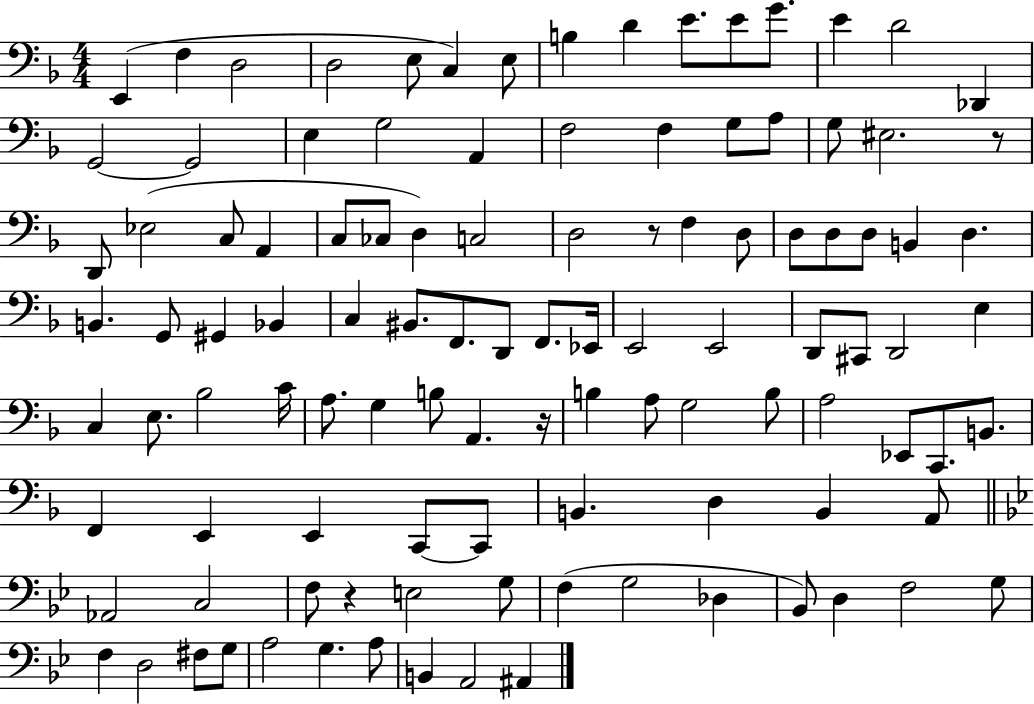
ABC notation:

X:1
T:
M:4/4
L:1/8
K:F clef=bass
(E,,2 F,2 D,4 | D,4 E, C,2) E, | =B,2 D2 E3/2 E G3/2 | E2 D4 _D,,2 |
G,,4- G,,4 | E,2 G,4 A,,2 | F,4 F,2 G, A, | G, ^E,6 z |
D,, (_E,4 C, A,,2 | C, _C, D,2) =C,4 | D,4 z F,2 D, | D, D, D, =B,,2 D,3 |
=B,,3 G,, ^G,,2 _B,,2 | C,2 ^B,,3/2 F,,3/2 D,, F,,3/2 _E,,/2 | E,,4 E,,4 | D,, ^C,, D,,4 E,2 |
C,2 E,3/2 B,4 C/2 | A,3/2 G,2 =B, A,,3 z/2 | =B,2 A, G,4 =B, | A,4 _E,, C,,3/2 =B,,3/2 |
F,,2 E,,2 E,,2 C,,- C,, | =B,,3 D,2 =B,,2 A,, ||
K:Bb clef=bass
_A,,4 C,4 | F, z2 =E,4 G, | (F,2 G,4 _D,2 | B,,) D,2 F,4 G, |
F,2 D,4 ^F, G, | A,4 G,3 A, | =B,,2 A,,4 ^A,,2 |]